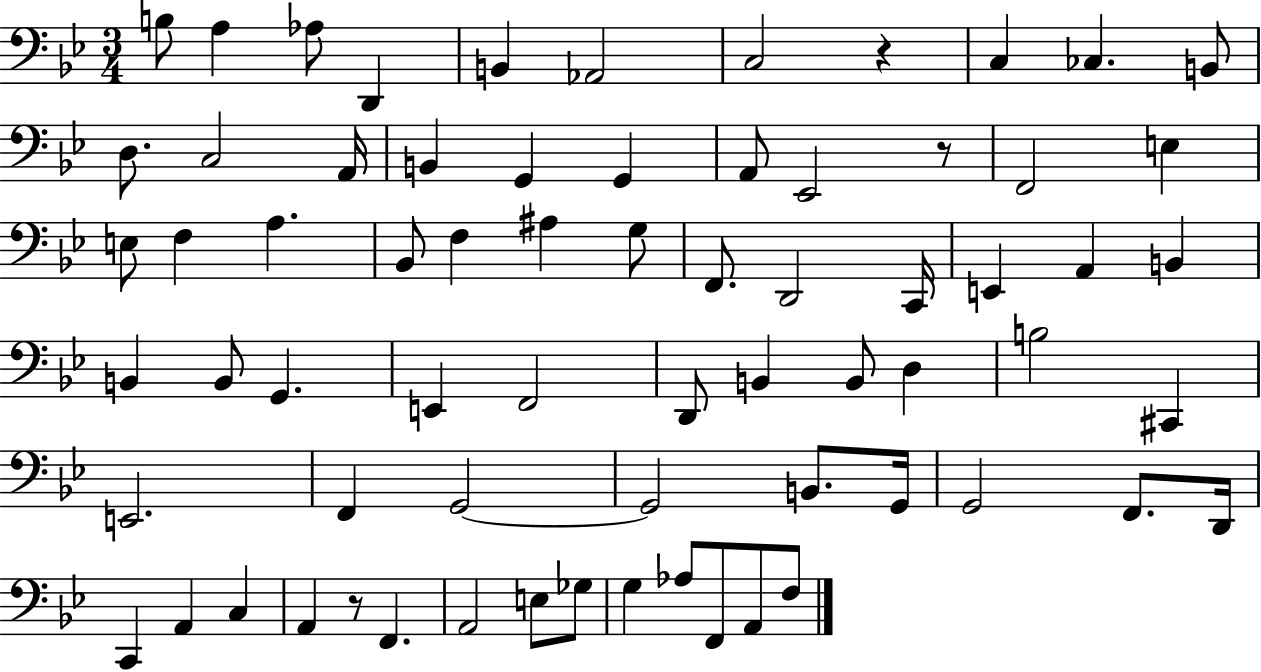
B3/e A3/q Ab3/e D2/q B2/q Ab2/h C3/h R/q C3/q Cb3/q. B2/e D3/e. C3/h A2/s B2/q G2/q G2/q A2/e Eb2/h R/e F2/h E3/q E3/e F3/q A3/q. Bb2/e F3/q A#3/q G3/e F2/e. D2/h C2/s E2/q A2/q B2/q B2/q B2/e G2/q. E2/q F2/h D2/e B2/q B2/e D3/q B3/h C#2/q E2/h. F2/q G2/h G2/h B2/e. G2/s G2/h F2/e. D2/s C2/q A2/q C3/q A2/q R/e F2/q. A2/h E3/e Gb3/e G3/q Ab3/e F2/e A2/e F3/e